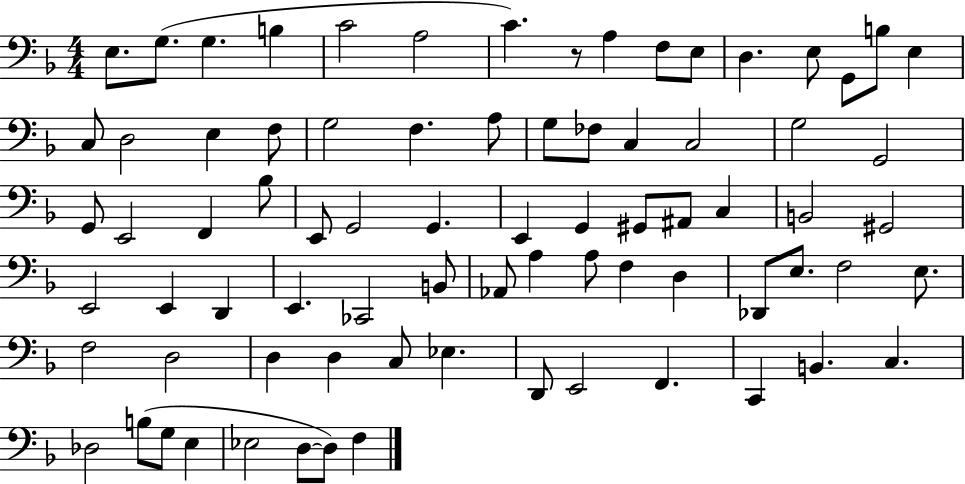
E3/e. G3/e. G3/q. B3/q C4/h A3/h C4/q. R/e A3/q F3/e E3/e D3/q. E3/e G2/e B3/e E3/q C3/e D3/h E3/q F3/e G3/h F3/q. A3/e G3/e Fb3/e C3/q C3/h G3/h G2/h G2/e E2/h F2/q Bb3/e E2/e G2/h G2/q. E2/q G2/q G#2/e A#2/e C3/q B2/h G#2/h E2/h E2/q D2/q E2/q. Cb2/h B2/e Ab2/e A3/q A3/e F3/q D3/q Db2/e E3/e. F3/h E3/e. F3/h D3/h D3/q D3/q C3/e Eb3/q. D2/e E2/h F2/q. C2/q B2/q. C3/q. Db3/h B3/e G3/e E3/q Eb3/h D3/e D3/e F3/q